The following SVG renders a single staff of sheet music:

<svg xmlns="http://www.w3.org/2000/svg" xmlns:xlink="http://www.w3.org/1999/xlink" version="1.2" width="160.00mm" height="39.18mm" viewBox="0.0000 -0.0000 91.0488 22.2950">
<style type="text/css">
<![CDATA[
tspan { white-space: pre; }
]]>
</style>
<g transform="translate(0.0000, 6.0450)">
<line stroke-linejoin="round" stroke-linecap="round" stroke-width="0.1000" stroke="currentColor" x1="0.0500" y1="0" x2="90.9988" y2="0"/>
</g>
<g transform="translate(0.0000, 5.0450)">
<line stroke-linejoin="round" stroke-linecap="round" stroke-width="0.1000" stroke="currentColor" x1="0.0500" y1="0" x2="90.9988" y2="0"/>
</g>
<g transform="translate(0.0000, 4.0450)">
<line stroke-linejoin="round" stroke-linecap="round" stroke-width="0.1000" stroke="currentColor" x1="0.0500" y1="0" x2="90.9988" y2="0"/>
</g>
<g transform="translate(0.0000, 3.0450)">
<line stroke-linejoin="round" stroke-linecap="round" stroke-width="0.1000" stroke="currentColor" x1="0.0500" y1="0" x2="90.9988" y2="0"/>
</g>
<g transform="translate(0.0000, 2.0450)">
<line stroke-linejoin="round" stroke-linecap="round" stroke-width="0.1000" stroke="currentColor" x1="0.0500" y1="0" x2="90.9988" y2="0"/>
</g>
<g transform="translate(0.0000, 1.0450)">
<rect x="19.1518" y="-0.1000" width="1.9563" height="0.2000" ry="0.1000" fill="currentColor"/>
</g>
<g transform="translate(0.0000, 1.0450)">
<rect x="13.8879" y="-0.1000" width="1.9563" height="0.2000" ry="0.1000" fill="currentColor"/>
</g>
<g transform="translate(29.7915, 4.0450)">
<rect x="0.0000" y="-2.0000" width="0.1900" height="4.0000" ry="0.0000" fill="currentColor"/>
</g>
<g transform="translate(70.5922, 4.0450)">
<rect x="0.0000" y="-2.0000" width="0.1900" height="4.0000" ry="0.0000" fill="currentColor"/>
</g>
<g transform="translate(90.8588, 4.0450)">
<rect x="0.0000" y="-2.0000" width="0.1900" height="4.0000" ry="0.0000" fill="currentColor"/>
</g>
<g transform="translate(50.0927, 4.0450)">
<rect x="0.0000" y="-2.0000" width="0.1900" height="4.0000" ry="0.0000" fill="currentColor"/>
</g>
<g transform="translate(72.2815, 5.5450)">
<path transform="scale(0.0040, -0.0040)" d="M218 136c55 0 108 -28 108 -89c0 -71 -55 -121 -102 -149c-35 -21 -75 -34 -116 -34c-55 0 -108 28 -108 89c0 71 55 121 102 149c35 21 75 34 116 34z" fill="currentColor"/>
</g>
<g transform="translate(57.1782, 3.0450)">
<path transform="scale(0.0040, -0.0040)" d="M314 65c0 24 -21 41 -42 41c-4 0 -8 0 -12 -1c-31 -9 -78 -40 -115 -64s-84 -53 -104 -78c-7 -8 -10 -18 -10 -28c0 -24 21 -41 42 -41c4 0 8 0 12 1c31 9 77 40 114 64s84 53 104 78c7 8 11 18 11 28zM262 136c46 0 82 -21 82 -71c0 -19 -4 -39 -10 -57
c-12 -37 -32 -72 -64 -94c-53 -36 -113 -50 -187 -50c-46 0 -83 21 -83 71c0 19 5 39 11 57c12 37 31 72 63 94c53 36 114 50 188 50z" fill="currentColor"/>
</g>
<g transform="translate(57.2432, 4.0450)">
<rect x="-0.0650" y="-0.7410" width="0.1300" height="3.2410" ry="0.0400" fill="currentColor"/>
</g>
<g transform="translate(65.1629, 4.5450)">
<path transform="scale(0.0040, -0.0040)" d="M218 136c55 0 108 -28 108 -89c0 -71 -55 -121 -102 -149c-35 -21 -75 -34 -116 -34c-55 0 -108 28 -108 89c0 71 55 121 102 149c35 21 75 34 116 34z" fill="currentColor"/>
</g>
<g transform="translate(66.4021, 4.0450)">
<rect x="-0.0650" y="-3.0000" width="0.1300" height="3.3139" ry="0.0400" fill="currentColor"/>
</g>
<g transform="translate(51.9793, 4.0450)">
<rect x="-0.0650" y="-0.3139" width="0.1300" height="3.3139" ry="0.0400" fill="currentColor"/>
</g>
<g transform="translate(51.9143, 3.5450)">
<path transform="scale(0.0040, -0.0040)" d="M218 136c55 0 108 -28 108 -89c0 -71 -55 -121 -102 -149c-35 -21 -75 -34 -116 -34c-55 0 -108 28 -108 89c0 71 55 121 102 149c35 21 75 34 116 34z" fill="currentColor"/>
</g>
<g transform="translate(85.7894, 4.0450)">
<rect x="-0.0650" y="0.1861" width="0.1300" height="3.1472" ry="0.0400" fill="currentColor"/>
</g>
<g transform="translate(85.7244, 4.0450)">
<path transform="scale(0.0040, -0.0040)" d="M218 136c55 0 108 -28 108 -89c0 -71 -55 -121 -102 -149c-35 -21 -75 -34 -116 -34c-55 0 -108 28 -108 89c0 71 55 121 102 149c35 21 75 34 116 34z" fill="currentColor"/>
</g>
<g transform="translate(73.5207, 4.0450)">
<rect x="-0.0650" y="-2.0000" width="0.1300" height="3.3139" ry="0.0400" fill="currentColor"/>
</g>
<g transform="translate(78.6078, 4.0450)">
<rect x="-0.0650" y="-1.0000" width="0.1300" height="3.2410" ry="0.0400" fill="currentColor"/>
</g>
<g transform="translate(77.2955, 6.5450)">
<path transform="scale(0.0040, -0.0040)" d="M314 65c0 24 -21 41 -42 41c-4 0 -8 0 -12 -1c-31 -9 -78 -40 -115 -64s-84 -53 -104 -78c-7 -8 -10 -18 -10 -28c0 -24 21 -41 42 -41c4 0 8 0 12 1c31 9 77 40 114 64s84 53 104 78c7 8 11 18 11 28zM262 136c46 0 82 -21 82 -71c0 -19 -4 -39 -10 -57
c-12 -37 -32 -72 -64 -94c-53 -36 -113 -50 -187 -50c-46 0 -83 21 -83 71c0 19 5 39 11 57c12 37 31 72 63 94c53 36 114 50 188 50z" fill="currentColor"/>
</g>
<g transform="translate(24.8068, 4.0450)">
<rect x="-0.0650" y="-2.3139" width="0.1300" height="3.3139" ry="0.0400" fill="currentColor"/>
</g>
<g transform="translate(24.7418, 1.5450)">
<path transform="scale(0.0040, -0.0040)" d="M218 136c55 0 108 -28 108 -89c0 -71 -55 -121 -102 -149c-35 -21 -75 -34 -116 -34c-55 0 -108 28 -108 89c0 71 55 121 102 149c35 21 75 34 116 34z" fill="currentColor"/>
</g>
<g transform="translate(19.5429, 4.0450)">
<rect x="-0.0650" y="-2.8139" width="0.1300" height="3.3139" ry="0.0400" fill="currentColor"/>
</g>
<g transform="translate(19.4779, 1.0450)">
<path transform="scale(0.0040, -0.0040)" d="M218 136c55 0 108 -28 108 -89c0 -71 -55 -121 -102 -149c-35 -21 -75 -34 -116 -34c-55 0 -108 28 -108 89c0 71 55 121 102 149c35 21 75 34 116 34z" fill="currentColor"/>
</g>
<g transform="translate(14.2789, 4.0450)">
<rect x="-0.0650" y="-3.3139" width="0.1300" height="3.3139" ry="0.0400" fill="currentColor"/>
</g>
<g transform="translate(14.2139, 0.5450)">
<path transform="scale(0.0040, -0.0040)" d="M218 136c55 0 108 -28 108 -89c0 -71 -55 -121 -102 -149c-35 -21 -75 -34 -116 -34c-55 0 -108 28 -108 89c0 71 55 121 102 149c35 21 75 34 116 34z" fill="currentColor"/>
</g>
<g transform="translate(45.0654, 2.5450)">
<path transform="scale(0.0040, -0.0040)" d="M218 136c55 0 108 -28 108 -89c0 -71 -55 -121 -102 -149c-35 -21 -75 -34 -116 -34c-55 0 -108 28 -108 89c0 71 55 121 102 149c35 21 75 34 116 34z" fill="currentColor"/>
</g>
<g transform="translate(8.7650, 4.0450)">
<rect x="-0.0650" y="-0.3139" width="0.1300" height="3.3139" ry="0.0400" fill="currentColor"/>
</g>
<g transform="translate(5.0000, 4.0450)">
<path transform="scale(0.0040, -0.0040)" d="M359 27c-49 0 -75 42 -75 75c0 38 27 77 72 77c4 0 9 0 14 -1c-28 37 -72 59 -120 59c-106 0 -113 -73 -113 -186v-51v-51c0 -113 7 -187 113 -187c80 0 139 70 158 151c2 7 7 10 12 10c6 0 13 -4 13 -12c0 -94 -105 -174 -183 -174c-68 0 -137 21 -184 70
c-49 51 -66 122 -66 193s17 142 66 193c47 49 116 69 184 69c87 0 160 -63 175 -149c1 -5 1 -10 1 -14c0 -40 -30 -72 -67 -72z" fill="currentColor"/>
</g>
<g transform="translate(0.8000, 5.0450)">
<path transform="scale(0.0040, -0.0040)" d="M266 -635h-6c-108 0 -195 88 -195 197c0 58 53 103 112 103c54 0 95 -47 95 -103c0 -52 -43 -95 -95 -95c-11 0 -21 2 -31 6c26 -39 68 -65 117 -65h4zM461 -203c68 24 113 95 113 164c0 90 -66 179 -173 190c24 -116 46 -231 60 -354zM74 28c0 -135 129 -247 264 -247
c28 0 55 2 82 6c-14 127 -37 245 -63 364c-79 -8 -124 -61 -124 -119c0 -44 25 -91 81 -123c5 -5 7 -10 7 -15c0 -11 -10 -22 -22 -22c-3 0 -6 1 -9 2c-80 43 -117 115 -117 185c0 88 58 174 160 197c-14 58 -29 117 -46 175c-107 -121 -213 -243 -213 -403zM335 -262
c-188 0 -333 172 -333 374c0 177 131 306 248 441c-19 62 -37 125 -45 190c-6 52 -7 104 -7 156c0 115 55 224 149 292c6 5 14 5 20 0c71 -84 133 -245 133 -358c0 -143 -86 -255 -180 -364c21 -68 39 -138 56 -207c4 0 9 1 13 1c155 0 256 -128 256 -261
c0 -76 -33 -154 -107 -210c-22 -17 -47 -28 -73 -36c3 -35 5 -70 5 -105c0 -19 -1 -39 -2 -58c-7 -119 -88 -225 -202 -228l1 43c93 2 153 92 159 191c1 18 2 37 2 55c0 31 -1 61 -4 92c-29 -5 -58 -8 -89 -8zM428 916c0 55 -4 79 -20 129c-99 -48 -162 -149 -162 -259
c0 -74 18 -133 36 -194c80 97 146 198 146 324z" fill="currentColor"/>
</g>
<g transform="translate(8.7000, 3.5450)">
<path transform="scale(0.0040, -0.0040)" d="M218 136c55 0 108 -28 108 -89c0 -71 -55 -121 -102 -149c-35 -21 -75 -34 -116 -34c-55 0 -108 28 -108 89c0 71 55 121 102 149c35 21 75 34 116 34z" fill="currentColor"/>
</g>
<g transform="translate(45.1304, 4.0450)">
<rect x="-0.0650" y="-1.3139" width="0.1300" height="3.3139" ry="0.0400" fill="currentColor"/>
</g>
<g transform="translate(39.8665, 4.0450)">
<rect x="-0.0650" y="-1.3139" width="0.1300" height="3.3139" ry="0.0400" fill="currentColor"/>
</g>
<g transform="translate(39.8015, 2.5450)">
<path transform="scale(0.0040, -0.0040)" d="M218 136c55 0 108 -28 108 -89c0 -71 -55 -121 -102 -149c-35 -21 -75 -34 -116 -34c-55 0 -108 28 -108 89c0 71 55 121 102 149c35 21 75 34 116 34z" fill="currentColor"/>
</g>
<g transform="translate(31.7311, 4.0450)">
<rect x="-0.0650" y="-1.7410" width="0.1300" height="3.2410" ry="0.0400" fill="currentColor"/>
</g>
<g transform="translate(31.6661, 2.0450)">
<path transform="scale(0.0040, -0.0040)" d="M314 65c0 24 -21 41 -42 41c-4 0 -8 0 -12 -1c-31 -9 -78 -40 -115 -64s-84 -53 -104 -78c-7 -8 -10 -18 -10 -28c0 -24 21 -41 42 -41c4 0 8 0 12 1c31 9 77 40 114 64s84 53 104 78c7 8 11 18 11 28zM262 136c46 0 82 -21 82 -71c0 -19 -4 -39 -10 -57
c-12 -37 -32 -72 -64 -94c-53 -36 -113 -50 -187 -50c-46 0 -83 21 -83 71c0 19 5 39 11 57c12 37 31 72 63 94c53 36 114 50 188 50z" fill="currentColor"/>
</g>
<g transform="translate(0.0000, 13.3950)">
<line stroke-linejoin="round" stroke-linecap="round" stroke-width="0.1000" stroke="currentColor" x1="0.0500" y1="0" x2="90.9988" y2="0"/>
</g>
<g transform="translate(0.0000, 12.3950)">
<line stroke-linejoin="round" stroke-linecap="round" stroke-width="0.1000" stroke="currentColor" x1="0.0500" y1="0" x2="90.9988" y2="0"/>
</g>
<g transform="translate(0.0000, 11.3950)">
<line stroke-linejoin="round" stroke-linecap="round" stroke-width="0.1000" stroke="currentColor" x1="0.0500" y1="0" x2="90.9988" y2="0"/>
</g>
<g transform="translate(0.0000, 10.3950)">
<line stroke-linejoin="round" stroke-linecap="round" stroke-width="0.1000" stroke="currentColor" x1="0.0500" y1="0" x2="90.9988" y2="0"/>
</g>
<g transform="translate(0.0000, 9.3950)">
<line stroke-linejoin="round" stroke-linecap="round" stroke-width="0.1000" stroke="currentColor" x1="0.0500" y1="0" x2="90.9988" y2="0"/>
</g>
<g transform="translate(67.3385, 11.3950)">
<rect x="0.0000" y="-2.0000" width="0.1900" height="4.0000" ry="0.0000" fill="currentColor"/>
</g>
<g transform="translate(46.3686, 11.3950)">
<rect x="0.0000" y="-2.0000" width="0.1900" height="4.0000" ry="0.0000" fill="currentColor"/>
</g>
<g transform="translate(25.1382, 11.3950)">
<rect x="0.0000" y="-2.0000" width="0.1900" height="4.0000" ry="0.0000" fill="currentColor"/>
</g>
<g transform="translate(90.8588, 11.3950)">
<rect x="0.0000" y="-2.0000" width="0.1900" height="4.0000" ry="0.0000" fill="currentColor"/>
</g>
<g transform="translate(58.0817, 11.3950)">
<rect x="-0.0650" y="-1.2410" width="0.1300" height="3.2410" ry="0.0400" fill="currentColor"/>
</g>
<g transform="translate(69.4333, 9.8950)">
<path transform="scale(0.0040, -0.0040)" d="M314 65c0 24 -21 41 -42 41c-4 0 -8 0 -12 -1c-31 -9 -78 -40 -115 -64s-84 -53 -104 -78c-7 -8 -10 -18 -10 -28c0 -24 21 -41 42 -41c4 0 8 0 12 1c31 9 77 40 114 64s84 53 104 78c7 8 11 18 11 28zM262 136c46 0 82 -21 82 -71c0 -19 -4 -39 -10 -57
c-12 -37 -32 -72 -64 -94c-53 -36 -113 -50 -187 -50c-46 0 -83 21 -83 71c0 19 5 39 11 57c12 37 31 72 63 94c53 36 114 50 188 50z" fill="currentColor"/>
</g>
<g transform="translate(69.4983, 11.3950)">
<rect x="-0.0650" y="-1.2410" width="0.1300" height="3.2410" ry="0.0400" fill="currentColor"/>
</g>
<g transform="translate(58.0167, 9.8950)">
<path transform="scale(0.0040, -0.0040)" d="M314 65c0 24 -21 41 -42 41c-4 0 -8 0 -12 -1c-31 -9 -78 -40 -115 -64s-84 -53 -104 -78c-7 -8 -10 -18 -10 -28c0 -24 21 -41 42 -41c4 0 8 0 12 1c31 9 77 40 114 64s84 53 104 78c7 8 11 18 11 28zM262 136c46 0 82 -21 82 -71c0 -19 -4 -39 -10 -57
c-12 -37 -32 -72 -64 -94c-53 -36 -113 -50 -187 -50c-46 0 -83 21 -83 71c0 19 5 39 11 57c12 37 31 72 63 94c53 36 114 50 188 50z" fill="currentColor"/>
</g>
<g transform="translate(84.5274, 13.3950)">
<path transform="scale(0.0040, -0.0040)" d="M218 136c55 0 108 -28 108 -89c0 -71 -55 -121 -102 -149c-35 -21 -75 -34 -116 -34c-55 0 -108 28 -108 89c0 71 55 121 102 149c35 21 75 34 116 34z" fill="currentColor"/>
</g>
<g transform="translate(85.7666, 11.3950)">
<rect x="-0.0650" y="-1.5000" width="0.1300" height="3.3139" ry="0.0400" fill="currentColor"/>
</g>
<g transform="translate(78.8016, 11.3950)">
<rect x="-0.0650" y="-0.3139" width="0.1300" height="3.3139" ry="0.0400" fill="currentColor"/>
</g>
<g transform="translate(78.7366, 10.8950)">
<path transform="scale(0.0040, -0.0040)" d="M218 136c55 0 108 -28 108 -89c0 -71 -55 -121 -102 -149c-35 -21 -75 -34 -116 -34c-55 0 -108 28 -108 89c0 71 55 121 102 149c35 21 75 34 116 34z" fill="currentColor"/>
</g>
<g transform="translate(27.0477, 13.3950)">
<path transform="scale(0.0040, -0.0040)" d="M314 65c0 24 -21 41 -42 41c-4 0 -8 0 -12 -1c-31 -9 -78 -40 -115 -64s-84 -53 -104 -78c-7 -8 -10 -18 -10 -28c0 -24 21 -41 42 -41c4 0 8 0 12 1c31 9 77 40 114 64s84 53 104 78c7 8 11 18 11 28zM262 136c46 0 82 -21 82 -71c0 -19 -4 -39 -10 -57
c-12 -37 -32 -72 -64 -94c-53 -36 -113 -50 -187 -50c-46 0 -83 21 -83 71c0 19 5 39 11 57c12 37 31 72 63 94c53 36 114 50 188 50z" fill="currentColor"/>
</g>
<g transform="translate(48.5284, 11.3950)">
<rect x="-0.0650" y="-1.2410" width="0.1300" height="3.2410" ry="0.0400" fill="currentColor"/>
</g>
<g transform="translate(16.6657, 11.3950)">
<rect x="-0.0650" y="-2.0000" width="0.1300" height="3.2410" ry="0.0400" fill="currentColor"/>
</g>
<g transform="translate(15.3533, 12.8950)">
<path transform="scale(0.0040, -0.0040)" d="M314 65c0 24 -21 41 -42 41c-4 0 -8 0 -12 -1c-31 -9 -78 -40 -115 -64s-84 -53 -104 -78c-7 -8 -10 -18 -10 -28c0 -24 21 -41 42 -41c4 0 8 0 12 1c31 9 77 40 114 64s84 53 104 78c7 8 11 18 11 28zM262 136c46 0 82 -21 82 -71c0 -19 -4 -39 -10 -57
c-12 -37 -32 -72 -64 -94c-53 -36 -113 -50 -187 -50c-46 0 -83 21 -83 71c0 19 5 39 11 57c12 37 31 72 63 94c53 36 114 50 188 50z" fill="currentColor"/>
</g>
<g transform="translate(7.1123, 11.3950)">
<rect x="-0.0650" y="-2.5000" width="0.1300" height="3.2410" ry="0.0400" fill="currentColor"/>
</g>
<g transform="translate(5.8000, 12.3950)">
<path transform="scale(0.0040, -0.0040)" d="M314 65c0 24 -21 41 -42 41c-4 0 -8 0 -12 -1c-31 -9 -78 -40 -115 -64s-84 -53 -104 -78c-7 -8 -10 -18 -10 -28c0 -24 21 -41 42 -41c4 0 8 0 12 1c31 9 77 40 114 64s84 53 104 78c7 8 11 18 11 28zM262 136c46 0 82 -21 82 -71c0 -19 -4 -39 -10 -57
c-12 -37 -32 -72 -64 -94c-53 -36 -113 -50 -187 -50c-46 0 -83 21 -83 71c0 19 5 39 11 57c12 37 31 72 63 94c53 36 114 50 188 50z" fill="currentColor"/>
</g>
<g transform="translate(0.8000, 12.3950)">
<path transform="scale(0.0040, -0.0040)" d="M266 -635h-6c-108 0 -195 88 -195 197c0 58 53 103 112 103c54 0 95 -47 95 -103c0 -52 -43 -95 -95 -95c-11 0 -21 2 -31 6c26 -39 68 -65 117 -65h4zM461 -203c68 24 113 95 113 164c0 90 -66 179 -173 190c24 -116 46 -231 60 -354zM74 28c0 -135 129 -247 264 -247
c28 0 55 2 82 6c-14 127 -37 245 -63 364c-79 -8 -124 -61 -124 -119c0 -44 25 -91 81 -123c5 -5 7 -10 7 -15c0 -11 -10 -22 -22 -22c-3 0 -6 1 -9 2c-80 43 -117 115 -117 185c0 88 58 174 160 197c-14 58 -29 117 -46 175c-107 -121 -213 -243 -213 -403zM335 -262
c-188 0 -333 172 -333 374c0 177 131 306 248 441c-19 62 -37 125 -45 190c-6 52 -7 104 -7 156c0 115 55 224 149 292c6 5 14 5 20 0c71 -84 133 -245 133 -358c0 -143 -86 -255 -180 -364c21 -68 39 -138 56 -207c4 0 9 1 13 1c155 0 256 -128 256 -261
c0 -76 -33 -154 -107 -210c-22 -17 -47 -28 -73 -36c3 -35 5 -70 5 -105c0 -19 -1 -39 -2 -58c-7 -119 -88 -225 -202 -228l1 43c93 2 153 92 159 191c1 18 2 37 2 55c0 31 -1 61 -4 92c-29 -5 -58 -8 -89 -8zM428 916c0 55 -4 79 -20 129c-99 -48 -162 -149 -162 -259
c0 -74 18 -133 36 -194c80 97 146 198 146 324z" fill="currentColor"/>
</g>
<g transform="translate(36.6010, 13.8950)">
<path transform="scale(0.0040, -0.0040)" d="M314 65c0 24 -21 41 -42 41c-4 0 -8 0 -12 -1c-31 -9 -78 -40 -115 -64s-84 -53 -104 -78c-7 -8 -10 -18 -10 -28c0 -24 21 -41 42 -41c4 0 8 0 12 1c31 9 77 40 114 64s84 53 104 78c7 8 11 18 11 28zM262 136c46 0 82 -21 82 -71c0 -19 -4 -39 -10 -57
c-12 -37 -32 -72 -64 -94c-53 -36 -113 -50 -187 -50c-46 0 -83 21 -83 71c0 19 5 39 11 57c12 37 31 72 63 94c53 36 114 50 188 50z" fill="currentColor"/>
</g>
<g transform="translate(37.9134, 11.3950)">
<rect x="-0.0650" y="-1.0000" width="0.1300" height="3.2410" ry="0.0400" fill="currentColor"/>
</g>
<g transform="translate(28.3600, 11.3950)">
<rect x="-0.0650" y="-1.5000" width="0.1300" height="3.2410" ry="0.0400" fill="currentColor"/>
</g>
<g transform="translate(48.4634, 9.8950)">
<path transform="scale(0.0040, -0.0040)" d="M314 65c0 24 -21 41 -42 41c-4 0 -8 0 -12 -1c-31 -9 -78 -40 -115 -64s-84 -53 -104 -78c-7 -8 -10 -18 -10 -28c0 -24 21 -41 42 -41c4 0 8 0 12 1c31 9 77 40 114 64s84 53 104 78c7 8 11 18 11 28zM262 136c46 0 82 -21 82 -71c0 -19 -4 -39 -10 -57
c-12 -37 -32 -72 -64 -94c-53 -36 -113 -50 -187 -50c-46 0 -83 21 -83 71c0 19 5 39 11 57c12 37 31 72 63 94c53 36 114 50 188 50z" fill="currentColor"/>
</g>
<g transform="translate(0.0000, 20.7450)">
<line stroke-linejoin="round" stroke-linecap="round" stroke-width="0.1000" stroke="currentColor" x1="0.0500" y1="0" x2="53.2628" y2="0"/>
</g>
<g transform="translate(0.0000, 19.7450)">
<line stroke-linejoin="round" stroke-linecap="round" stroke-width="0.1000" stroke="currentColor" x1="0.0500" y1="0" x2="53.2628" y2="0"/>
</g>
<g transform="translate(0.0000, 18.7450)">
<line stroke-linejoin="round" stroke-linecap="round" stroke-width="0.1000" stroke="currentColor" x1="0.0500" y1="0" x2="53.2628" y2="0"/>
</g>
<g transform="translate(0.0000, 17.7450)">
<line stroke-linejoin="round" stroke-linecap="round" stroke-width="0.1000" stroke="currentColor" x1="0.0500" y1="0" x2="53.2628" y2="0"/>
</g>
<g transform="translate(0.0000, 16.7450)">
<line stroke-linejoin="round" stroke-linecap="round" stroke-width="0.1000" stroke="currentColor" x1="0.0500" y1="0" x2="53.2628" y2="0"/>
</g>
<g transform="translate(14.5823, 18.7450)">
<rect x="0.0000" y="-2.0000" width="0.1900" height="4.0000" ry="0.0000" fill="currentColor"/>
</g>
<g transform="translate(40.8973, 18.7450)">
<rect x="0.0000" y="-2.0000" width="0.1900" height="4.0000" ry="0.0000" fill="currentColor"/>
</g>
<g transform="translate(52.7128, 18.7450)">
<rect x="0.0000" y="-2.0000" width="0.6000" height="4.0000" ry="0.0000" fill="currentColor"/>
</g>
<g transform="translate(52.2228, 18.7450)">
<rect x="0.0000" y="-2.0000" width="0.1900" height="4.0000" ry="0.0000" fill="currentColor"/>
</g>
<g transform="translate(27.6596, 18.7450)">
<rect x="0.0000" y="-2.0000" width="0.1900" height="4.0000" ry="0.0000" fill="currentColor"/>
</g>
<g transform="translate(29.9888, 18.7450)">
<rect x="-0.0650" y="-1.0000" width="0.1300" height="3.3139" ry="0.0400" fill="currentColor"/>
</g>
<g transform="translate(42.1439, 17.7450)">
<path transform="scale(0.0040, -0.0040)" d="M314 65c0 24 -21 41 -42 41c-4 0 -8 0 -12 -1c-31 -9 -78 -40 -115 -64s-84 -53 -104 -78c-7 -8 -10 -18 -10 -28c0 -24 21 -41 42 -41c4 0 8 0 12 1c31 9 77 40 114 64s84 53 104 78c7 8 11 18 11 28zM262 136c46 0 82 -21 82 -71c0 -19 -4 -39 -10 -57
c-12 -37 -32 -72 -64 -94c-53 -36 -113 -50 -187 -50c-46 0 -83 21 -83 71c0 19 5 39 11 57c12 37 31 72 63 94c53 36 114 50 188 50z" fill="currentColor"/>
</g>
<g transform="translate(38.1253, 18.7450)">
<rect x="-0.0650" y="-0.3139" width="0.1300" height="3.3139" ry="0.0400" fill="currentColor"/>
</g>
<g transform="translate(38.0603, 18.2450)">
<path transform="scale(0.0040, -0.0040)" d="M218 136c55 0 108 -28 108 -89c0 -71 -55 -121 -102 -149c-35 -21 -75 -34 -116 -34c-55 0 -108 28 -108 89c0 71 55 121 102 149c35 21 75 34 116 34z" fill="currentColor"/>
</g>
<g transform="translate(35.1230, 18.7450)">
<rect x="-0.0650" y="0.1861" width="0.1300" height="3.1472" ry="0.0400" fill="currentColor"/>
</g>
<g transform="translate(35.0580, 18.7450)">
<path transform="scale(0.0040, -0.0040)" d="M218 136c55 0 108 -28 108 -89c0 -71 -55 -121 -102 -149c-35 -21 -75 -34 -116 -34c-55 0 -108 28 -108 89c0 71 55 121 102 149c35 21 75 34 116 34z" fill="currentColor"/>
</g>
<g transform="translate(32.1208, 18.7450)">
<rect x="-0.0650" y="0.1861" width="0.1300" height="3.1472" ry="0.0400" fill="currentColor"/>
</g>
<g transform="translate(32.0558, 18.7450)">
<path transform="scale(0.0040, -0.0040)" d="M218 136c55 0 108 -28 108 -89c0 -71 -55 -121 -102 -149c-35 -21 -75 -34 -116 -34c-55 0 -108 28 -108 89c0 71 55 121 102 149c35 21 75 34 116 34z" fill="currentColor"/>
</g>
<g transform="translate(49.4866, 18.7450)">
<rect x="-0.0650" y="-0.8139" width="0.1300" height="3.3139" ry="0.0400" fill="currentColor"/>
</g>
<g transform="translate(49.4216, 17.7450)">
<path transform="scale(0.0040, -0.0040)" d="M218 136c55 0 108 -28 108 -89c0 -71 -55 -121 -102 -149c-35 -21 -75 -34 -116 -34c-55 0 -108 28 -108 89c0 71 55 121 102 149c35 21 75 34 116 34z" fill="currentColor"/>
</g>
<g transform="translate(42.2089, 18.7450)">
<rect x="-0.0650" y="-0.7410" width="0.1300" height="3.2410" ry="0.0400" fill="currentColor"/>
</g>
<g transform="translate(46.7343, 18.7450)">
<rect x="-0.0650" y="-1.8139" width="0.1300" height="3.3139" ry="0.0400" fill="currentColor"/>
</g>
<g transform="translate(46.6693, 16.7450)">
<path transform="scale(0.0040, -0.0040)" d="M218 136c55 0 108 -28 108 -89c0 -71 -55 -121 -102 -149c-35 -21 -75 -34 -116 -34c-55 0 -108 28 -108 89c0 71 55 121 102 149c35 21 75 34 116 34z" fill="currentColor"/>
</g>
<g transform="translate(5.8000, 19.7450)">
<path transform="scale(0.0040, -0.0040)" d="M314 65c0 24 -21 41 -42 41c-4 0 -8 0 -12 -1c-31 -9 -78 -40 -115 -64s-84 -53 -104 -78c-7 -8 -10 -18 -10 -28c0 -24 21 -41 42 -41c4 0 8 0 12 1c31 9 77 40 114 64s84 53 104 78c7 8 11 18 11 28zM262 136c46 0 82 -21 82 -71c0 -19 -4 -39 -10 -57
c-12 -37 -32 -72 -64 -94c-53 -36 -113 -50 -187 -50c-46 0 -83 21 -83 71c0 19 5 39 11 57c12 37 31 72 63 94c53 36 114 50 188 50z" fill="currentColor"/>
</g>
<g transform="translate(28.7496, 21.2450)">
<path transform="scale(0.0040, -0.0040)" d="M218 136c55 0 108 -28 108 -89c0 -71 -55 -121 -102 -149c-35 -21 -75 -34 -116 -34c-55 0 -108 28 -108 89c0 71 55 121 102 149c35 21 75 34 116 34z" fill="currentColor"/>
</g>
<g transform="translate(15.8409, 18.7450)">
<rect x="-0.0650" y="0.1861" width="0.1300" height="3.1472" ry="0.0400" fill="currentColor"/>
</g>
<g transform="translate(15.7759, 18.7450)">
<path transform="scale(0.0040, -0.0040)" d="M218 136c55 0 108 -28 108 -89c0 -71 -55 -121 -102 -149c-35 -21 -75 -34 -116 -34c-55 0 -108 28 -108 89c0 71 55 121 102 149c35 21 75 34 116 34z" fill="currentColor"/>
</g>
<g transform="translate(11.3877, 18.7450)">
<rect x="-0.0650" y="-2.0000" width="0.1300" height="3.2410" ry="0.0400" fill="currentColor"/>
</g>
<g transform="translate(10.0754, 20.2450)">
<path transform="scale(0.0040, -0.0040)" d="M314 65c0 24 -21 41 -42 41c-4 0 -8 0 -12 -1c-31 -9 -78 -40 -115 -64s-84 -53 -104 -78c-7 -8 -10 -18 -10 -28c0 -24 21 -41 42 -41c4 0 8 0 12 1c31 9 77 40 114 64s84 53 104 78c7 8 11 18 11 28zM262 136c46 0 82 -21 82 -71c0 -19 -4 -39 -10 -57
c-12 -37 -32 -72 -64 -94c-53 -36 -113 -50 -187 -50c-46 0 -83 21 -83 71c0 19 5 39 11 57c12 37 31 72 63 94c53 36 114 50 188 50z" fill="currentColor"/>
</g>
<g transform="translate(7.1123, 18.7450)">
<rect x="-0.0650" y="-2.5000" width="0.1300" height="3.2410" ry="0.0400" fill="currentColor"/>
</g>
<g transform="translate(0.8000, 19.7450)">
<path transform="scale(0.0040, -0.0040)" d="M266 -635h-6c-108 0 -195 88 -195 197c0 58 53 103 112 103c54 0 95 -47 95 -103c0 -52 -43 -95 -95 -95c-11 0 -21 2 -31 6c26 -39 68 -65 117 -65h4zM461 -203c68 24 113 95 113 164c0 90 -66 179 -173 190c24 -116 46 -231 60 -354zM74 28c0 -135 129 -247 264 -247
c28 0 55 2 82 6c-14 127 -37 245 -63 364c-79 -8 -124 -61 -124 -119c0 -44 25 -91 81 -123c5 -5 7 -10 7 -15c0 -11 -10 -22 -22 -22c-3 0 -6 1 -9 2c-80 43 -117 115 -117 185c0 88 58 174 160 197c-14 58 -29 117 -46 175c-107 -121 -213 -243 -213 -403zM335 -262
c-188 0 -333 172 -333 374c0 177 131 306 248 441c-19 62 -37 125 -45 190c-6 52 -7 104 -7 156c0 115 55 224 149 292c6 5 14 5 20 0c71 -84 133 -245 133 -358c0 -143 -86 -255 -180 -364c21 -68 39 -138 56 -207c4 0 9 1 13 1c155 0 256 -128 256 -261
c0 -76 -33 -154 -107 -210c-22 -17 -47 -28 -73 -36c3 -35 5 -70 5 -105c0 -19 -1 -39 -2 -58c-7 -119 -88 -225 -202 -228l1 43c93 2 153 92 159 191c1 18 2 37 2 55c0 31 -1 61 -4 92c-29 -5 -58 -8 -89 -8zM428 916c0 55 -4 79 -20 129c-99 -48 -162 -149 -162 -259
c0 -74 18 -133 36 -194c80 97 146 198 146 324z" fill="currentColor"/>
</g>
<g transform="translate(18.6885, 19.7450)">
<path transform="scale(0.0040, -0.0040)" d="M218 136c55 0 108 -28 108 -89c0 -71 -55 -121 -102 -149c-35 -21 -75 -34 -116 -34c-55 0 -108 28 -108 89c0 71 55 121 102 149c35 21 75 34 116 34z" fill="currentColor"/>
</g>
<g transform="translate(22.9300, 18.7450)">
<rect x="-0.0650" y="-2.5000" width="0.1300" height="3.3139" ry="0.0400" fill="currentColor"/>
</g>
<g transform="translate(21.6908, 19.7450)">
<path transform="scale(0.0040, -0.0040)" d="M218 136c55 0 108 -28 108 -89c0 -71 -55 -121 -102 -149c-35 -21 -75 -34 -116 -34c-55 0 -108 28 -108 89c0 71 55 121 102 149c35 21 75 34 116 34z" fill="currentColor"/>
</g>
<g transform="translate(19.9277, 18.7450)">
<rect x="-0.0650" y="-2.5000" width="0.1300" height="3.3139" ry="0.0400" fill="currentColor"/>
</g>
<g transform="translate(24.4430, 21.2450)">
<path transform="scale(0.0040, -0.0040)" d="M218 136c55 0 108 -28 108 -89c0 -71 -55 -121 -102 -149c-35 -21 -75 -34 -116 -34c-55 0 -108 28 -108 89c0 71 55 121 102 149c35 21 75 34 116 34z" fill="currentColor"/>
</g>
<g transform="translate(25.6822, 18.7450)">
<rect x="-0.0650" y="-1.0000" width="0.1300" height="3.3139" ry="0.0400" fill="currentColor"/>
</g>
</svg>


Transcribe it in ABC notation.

X:1
T:
M:C
L:1/8
K:C
c2 b2 a2 g2 | f4 e2 e2 | c2 d4 A2 | F2 D4 B2 |
G4 F4 | E4 D4 | e4 e4 | e4 c2 E2 |
G4 F4 | B2 G2 G2 D2 | D2 B2 B2 c2 | d4 f2 d2 |]